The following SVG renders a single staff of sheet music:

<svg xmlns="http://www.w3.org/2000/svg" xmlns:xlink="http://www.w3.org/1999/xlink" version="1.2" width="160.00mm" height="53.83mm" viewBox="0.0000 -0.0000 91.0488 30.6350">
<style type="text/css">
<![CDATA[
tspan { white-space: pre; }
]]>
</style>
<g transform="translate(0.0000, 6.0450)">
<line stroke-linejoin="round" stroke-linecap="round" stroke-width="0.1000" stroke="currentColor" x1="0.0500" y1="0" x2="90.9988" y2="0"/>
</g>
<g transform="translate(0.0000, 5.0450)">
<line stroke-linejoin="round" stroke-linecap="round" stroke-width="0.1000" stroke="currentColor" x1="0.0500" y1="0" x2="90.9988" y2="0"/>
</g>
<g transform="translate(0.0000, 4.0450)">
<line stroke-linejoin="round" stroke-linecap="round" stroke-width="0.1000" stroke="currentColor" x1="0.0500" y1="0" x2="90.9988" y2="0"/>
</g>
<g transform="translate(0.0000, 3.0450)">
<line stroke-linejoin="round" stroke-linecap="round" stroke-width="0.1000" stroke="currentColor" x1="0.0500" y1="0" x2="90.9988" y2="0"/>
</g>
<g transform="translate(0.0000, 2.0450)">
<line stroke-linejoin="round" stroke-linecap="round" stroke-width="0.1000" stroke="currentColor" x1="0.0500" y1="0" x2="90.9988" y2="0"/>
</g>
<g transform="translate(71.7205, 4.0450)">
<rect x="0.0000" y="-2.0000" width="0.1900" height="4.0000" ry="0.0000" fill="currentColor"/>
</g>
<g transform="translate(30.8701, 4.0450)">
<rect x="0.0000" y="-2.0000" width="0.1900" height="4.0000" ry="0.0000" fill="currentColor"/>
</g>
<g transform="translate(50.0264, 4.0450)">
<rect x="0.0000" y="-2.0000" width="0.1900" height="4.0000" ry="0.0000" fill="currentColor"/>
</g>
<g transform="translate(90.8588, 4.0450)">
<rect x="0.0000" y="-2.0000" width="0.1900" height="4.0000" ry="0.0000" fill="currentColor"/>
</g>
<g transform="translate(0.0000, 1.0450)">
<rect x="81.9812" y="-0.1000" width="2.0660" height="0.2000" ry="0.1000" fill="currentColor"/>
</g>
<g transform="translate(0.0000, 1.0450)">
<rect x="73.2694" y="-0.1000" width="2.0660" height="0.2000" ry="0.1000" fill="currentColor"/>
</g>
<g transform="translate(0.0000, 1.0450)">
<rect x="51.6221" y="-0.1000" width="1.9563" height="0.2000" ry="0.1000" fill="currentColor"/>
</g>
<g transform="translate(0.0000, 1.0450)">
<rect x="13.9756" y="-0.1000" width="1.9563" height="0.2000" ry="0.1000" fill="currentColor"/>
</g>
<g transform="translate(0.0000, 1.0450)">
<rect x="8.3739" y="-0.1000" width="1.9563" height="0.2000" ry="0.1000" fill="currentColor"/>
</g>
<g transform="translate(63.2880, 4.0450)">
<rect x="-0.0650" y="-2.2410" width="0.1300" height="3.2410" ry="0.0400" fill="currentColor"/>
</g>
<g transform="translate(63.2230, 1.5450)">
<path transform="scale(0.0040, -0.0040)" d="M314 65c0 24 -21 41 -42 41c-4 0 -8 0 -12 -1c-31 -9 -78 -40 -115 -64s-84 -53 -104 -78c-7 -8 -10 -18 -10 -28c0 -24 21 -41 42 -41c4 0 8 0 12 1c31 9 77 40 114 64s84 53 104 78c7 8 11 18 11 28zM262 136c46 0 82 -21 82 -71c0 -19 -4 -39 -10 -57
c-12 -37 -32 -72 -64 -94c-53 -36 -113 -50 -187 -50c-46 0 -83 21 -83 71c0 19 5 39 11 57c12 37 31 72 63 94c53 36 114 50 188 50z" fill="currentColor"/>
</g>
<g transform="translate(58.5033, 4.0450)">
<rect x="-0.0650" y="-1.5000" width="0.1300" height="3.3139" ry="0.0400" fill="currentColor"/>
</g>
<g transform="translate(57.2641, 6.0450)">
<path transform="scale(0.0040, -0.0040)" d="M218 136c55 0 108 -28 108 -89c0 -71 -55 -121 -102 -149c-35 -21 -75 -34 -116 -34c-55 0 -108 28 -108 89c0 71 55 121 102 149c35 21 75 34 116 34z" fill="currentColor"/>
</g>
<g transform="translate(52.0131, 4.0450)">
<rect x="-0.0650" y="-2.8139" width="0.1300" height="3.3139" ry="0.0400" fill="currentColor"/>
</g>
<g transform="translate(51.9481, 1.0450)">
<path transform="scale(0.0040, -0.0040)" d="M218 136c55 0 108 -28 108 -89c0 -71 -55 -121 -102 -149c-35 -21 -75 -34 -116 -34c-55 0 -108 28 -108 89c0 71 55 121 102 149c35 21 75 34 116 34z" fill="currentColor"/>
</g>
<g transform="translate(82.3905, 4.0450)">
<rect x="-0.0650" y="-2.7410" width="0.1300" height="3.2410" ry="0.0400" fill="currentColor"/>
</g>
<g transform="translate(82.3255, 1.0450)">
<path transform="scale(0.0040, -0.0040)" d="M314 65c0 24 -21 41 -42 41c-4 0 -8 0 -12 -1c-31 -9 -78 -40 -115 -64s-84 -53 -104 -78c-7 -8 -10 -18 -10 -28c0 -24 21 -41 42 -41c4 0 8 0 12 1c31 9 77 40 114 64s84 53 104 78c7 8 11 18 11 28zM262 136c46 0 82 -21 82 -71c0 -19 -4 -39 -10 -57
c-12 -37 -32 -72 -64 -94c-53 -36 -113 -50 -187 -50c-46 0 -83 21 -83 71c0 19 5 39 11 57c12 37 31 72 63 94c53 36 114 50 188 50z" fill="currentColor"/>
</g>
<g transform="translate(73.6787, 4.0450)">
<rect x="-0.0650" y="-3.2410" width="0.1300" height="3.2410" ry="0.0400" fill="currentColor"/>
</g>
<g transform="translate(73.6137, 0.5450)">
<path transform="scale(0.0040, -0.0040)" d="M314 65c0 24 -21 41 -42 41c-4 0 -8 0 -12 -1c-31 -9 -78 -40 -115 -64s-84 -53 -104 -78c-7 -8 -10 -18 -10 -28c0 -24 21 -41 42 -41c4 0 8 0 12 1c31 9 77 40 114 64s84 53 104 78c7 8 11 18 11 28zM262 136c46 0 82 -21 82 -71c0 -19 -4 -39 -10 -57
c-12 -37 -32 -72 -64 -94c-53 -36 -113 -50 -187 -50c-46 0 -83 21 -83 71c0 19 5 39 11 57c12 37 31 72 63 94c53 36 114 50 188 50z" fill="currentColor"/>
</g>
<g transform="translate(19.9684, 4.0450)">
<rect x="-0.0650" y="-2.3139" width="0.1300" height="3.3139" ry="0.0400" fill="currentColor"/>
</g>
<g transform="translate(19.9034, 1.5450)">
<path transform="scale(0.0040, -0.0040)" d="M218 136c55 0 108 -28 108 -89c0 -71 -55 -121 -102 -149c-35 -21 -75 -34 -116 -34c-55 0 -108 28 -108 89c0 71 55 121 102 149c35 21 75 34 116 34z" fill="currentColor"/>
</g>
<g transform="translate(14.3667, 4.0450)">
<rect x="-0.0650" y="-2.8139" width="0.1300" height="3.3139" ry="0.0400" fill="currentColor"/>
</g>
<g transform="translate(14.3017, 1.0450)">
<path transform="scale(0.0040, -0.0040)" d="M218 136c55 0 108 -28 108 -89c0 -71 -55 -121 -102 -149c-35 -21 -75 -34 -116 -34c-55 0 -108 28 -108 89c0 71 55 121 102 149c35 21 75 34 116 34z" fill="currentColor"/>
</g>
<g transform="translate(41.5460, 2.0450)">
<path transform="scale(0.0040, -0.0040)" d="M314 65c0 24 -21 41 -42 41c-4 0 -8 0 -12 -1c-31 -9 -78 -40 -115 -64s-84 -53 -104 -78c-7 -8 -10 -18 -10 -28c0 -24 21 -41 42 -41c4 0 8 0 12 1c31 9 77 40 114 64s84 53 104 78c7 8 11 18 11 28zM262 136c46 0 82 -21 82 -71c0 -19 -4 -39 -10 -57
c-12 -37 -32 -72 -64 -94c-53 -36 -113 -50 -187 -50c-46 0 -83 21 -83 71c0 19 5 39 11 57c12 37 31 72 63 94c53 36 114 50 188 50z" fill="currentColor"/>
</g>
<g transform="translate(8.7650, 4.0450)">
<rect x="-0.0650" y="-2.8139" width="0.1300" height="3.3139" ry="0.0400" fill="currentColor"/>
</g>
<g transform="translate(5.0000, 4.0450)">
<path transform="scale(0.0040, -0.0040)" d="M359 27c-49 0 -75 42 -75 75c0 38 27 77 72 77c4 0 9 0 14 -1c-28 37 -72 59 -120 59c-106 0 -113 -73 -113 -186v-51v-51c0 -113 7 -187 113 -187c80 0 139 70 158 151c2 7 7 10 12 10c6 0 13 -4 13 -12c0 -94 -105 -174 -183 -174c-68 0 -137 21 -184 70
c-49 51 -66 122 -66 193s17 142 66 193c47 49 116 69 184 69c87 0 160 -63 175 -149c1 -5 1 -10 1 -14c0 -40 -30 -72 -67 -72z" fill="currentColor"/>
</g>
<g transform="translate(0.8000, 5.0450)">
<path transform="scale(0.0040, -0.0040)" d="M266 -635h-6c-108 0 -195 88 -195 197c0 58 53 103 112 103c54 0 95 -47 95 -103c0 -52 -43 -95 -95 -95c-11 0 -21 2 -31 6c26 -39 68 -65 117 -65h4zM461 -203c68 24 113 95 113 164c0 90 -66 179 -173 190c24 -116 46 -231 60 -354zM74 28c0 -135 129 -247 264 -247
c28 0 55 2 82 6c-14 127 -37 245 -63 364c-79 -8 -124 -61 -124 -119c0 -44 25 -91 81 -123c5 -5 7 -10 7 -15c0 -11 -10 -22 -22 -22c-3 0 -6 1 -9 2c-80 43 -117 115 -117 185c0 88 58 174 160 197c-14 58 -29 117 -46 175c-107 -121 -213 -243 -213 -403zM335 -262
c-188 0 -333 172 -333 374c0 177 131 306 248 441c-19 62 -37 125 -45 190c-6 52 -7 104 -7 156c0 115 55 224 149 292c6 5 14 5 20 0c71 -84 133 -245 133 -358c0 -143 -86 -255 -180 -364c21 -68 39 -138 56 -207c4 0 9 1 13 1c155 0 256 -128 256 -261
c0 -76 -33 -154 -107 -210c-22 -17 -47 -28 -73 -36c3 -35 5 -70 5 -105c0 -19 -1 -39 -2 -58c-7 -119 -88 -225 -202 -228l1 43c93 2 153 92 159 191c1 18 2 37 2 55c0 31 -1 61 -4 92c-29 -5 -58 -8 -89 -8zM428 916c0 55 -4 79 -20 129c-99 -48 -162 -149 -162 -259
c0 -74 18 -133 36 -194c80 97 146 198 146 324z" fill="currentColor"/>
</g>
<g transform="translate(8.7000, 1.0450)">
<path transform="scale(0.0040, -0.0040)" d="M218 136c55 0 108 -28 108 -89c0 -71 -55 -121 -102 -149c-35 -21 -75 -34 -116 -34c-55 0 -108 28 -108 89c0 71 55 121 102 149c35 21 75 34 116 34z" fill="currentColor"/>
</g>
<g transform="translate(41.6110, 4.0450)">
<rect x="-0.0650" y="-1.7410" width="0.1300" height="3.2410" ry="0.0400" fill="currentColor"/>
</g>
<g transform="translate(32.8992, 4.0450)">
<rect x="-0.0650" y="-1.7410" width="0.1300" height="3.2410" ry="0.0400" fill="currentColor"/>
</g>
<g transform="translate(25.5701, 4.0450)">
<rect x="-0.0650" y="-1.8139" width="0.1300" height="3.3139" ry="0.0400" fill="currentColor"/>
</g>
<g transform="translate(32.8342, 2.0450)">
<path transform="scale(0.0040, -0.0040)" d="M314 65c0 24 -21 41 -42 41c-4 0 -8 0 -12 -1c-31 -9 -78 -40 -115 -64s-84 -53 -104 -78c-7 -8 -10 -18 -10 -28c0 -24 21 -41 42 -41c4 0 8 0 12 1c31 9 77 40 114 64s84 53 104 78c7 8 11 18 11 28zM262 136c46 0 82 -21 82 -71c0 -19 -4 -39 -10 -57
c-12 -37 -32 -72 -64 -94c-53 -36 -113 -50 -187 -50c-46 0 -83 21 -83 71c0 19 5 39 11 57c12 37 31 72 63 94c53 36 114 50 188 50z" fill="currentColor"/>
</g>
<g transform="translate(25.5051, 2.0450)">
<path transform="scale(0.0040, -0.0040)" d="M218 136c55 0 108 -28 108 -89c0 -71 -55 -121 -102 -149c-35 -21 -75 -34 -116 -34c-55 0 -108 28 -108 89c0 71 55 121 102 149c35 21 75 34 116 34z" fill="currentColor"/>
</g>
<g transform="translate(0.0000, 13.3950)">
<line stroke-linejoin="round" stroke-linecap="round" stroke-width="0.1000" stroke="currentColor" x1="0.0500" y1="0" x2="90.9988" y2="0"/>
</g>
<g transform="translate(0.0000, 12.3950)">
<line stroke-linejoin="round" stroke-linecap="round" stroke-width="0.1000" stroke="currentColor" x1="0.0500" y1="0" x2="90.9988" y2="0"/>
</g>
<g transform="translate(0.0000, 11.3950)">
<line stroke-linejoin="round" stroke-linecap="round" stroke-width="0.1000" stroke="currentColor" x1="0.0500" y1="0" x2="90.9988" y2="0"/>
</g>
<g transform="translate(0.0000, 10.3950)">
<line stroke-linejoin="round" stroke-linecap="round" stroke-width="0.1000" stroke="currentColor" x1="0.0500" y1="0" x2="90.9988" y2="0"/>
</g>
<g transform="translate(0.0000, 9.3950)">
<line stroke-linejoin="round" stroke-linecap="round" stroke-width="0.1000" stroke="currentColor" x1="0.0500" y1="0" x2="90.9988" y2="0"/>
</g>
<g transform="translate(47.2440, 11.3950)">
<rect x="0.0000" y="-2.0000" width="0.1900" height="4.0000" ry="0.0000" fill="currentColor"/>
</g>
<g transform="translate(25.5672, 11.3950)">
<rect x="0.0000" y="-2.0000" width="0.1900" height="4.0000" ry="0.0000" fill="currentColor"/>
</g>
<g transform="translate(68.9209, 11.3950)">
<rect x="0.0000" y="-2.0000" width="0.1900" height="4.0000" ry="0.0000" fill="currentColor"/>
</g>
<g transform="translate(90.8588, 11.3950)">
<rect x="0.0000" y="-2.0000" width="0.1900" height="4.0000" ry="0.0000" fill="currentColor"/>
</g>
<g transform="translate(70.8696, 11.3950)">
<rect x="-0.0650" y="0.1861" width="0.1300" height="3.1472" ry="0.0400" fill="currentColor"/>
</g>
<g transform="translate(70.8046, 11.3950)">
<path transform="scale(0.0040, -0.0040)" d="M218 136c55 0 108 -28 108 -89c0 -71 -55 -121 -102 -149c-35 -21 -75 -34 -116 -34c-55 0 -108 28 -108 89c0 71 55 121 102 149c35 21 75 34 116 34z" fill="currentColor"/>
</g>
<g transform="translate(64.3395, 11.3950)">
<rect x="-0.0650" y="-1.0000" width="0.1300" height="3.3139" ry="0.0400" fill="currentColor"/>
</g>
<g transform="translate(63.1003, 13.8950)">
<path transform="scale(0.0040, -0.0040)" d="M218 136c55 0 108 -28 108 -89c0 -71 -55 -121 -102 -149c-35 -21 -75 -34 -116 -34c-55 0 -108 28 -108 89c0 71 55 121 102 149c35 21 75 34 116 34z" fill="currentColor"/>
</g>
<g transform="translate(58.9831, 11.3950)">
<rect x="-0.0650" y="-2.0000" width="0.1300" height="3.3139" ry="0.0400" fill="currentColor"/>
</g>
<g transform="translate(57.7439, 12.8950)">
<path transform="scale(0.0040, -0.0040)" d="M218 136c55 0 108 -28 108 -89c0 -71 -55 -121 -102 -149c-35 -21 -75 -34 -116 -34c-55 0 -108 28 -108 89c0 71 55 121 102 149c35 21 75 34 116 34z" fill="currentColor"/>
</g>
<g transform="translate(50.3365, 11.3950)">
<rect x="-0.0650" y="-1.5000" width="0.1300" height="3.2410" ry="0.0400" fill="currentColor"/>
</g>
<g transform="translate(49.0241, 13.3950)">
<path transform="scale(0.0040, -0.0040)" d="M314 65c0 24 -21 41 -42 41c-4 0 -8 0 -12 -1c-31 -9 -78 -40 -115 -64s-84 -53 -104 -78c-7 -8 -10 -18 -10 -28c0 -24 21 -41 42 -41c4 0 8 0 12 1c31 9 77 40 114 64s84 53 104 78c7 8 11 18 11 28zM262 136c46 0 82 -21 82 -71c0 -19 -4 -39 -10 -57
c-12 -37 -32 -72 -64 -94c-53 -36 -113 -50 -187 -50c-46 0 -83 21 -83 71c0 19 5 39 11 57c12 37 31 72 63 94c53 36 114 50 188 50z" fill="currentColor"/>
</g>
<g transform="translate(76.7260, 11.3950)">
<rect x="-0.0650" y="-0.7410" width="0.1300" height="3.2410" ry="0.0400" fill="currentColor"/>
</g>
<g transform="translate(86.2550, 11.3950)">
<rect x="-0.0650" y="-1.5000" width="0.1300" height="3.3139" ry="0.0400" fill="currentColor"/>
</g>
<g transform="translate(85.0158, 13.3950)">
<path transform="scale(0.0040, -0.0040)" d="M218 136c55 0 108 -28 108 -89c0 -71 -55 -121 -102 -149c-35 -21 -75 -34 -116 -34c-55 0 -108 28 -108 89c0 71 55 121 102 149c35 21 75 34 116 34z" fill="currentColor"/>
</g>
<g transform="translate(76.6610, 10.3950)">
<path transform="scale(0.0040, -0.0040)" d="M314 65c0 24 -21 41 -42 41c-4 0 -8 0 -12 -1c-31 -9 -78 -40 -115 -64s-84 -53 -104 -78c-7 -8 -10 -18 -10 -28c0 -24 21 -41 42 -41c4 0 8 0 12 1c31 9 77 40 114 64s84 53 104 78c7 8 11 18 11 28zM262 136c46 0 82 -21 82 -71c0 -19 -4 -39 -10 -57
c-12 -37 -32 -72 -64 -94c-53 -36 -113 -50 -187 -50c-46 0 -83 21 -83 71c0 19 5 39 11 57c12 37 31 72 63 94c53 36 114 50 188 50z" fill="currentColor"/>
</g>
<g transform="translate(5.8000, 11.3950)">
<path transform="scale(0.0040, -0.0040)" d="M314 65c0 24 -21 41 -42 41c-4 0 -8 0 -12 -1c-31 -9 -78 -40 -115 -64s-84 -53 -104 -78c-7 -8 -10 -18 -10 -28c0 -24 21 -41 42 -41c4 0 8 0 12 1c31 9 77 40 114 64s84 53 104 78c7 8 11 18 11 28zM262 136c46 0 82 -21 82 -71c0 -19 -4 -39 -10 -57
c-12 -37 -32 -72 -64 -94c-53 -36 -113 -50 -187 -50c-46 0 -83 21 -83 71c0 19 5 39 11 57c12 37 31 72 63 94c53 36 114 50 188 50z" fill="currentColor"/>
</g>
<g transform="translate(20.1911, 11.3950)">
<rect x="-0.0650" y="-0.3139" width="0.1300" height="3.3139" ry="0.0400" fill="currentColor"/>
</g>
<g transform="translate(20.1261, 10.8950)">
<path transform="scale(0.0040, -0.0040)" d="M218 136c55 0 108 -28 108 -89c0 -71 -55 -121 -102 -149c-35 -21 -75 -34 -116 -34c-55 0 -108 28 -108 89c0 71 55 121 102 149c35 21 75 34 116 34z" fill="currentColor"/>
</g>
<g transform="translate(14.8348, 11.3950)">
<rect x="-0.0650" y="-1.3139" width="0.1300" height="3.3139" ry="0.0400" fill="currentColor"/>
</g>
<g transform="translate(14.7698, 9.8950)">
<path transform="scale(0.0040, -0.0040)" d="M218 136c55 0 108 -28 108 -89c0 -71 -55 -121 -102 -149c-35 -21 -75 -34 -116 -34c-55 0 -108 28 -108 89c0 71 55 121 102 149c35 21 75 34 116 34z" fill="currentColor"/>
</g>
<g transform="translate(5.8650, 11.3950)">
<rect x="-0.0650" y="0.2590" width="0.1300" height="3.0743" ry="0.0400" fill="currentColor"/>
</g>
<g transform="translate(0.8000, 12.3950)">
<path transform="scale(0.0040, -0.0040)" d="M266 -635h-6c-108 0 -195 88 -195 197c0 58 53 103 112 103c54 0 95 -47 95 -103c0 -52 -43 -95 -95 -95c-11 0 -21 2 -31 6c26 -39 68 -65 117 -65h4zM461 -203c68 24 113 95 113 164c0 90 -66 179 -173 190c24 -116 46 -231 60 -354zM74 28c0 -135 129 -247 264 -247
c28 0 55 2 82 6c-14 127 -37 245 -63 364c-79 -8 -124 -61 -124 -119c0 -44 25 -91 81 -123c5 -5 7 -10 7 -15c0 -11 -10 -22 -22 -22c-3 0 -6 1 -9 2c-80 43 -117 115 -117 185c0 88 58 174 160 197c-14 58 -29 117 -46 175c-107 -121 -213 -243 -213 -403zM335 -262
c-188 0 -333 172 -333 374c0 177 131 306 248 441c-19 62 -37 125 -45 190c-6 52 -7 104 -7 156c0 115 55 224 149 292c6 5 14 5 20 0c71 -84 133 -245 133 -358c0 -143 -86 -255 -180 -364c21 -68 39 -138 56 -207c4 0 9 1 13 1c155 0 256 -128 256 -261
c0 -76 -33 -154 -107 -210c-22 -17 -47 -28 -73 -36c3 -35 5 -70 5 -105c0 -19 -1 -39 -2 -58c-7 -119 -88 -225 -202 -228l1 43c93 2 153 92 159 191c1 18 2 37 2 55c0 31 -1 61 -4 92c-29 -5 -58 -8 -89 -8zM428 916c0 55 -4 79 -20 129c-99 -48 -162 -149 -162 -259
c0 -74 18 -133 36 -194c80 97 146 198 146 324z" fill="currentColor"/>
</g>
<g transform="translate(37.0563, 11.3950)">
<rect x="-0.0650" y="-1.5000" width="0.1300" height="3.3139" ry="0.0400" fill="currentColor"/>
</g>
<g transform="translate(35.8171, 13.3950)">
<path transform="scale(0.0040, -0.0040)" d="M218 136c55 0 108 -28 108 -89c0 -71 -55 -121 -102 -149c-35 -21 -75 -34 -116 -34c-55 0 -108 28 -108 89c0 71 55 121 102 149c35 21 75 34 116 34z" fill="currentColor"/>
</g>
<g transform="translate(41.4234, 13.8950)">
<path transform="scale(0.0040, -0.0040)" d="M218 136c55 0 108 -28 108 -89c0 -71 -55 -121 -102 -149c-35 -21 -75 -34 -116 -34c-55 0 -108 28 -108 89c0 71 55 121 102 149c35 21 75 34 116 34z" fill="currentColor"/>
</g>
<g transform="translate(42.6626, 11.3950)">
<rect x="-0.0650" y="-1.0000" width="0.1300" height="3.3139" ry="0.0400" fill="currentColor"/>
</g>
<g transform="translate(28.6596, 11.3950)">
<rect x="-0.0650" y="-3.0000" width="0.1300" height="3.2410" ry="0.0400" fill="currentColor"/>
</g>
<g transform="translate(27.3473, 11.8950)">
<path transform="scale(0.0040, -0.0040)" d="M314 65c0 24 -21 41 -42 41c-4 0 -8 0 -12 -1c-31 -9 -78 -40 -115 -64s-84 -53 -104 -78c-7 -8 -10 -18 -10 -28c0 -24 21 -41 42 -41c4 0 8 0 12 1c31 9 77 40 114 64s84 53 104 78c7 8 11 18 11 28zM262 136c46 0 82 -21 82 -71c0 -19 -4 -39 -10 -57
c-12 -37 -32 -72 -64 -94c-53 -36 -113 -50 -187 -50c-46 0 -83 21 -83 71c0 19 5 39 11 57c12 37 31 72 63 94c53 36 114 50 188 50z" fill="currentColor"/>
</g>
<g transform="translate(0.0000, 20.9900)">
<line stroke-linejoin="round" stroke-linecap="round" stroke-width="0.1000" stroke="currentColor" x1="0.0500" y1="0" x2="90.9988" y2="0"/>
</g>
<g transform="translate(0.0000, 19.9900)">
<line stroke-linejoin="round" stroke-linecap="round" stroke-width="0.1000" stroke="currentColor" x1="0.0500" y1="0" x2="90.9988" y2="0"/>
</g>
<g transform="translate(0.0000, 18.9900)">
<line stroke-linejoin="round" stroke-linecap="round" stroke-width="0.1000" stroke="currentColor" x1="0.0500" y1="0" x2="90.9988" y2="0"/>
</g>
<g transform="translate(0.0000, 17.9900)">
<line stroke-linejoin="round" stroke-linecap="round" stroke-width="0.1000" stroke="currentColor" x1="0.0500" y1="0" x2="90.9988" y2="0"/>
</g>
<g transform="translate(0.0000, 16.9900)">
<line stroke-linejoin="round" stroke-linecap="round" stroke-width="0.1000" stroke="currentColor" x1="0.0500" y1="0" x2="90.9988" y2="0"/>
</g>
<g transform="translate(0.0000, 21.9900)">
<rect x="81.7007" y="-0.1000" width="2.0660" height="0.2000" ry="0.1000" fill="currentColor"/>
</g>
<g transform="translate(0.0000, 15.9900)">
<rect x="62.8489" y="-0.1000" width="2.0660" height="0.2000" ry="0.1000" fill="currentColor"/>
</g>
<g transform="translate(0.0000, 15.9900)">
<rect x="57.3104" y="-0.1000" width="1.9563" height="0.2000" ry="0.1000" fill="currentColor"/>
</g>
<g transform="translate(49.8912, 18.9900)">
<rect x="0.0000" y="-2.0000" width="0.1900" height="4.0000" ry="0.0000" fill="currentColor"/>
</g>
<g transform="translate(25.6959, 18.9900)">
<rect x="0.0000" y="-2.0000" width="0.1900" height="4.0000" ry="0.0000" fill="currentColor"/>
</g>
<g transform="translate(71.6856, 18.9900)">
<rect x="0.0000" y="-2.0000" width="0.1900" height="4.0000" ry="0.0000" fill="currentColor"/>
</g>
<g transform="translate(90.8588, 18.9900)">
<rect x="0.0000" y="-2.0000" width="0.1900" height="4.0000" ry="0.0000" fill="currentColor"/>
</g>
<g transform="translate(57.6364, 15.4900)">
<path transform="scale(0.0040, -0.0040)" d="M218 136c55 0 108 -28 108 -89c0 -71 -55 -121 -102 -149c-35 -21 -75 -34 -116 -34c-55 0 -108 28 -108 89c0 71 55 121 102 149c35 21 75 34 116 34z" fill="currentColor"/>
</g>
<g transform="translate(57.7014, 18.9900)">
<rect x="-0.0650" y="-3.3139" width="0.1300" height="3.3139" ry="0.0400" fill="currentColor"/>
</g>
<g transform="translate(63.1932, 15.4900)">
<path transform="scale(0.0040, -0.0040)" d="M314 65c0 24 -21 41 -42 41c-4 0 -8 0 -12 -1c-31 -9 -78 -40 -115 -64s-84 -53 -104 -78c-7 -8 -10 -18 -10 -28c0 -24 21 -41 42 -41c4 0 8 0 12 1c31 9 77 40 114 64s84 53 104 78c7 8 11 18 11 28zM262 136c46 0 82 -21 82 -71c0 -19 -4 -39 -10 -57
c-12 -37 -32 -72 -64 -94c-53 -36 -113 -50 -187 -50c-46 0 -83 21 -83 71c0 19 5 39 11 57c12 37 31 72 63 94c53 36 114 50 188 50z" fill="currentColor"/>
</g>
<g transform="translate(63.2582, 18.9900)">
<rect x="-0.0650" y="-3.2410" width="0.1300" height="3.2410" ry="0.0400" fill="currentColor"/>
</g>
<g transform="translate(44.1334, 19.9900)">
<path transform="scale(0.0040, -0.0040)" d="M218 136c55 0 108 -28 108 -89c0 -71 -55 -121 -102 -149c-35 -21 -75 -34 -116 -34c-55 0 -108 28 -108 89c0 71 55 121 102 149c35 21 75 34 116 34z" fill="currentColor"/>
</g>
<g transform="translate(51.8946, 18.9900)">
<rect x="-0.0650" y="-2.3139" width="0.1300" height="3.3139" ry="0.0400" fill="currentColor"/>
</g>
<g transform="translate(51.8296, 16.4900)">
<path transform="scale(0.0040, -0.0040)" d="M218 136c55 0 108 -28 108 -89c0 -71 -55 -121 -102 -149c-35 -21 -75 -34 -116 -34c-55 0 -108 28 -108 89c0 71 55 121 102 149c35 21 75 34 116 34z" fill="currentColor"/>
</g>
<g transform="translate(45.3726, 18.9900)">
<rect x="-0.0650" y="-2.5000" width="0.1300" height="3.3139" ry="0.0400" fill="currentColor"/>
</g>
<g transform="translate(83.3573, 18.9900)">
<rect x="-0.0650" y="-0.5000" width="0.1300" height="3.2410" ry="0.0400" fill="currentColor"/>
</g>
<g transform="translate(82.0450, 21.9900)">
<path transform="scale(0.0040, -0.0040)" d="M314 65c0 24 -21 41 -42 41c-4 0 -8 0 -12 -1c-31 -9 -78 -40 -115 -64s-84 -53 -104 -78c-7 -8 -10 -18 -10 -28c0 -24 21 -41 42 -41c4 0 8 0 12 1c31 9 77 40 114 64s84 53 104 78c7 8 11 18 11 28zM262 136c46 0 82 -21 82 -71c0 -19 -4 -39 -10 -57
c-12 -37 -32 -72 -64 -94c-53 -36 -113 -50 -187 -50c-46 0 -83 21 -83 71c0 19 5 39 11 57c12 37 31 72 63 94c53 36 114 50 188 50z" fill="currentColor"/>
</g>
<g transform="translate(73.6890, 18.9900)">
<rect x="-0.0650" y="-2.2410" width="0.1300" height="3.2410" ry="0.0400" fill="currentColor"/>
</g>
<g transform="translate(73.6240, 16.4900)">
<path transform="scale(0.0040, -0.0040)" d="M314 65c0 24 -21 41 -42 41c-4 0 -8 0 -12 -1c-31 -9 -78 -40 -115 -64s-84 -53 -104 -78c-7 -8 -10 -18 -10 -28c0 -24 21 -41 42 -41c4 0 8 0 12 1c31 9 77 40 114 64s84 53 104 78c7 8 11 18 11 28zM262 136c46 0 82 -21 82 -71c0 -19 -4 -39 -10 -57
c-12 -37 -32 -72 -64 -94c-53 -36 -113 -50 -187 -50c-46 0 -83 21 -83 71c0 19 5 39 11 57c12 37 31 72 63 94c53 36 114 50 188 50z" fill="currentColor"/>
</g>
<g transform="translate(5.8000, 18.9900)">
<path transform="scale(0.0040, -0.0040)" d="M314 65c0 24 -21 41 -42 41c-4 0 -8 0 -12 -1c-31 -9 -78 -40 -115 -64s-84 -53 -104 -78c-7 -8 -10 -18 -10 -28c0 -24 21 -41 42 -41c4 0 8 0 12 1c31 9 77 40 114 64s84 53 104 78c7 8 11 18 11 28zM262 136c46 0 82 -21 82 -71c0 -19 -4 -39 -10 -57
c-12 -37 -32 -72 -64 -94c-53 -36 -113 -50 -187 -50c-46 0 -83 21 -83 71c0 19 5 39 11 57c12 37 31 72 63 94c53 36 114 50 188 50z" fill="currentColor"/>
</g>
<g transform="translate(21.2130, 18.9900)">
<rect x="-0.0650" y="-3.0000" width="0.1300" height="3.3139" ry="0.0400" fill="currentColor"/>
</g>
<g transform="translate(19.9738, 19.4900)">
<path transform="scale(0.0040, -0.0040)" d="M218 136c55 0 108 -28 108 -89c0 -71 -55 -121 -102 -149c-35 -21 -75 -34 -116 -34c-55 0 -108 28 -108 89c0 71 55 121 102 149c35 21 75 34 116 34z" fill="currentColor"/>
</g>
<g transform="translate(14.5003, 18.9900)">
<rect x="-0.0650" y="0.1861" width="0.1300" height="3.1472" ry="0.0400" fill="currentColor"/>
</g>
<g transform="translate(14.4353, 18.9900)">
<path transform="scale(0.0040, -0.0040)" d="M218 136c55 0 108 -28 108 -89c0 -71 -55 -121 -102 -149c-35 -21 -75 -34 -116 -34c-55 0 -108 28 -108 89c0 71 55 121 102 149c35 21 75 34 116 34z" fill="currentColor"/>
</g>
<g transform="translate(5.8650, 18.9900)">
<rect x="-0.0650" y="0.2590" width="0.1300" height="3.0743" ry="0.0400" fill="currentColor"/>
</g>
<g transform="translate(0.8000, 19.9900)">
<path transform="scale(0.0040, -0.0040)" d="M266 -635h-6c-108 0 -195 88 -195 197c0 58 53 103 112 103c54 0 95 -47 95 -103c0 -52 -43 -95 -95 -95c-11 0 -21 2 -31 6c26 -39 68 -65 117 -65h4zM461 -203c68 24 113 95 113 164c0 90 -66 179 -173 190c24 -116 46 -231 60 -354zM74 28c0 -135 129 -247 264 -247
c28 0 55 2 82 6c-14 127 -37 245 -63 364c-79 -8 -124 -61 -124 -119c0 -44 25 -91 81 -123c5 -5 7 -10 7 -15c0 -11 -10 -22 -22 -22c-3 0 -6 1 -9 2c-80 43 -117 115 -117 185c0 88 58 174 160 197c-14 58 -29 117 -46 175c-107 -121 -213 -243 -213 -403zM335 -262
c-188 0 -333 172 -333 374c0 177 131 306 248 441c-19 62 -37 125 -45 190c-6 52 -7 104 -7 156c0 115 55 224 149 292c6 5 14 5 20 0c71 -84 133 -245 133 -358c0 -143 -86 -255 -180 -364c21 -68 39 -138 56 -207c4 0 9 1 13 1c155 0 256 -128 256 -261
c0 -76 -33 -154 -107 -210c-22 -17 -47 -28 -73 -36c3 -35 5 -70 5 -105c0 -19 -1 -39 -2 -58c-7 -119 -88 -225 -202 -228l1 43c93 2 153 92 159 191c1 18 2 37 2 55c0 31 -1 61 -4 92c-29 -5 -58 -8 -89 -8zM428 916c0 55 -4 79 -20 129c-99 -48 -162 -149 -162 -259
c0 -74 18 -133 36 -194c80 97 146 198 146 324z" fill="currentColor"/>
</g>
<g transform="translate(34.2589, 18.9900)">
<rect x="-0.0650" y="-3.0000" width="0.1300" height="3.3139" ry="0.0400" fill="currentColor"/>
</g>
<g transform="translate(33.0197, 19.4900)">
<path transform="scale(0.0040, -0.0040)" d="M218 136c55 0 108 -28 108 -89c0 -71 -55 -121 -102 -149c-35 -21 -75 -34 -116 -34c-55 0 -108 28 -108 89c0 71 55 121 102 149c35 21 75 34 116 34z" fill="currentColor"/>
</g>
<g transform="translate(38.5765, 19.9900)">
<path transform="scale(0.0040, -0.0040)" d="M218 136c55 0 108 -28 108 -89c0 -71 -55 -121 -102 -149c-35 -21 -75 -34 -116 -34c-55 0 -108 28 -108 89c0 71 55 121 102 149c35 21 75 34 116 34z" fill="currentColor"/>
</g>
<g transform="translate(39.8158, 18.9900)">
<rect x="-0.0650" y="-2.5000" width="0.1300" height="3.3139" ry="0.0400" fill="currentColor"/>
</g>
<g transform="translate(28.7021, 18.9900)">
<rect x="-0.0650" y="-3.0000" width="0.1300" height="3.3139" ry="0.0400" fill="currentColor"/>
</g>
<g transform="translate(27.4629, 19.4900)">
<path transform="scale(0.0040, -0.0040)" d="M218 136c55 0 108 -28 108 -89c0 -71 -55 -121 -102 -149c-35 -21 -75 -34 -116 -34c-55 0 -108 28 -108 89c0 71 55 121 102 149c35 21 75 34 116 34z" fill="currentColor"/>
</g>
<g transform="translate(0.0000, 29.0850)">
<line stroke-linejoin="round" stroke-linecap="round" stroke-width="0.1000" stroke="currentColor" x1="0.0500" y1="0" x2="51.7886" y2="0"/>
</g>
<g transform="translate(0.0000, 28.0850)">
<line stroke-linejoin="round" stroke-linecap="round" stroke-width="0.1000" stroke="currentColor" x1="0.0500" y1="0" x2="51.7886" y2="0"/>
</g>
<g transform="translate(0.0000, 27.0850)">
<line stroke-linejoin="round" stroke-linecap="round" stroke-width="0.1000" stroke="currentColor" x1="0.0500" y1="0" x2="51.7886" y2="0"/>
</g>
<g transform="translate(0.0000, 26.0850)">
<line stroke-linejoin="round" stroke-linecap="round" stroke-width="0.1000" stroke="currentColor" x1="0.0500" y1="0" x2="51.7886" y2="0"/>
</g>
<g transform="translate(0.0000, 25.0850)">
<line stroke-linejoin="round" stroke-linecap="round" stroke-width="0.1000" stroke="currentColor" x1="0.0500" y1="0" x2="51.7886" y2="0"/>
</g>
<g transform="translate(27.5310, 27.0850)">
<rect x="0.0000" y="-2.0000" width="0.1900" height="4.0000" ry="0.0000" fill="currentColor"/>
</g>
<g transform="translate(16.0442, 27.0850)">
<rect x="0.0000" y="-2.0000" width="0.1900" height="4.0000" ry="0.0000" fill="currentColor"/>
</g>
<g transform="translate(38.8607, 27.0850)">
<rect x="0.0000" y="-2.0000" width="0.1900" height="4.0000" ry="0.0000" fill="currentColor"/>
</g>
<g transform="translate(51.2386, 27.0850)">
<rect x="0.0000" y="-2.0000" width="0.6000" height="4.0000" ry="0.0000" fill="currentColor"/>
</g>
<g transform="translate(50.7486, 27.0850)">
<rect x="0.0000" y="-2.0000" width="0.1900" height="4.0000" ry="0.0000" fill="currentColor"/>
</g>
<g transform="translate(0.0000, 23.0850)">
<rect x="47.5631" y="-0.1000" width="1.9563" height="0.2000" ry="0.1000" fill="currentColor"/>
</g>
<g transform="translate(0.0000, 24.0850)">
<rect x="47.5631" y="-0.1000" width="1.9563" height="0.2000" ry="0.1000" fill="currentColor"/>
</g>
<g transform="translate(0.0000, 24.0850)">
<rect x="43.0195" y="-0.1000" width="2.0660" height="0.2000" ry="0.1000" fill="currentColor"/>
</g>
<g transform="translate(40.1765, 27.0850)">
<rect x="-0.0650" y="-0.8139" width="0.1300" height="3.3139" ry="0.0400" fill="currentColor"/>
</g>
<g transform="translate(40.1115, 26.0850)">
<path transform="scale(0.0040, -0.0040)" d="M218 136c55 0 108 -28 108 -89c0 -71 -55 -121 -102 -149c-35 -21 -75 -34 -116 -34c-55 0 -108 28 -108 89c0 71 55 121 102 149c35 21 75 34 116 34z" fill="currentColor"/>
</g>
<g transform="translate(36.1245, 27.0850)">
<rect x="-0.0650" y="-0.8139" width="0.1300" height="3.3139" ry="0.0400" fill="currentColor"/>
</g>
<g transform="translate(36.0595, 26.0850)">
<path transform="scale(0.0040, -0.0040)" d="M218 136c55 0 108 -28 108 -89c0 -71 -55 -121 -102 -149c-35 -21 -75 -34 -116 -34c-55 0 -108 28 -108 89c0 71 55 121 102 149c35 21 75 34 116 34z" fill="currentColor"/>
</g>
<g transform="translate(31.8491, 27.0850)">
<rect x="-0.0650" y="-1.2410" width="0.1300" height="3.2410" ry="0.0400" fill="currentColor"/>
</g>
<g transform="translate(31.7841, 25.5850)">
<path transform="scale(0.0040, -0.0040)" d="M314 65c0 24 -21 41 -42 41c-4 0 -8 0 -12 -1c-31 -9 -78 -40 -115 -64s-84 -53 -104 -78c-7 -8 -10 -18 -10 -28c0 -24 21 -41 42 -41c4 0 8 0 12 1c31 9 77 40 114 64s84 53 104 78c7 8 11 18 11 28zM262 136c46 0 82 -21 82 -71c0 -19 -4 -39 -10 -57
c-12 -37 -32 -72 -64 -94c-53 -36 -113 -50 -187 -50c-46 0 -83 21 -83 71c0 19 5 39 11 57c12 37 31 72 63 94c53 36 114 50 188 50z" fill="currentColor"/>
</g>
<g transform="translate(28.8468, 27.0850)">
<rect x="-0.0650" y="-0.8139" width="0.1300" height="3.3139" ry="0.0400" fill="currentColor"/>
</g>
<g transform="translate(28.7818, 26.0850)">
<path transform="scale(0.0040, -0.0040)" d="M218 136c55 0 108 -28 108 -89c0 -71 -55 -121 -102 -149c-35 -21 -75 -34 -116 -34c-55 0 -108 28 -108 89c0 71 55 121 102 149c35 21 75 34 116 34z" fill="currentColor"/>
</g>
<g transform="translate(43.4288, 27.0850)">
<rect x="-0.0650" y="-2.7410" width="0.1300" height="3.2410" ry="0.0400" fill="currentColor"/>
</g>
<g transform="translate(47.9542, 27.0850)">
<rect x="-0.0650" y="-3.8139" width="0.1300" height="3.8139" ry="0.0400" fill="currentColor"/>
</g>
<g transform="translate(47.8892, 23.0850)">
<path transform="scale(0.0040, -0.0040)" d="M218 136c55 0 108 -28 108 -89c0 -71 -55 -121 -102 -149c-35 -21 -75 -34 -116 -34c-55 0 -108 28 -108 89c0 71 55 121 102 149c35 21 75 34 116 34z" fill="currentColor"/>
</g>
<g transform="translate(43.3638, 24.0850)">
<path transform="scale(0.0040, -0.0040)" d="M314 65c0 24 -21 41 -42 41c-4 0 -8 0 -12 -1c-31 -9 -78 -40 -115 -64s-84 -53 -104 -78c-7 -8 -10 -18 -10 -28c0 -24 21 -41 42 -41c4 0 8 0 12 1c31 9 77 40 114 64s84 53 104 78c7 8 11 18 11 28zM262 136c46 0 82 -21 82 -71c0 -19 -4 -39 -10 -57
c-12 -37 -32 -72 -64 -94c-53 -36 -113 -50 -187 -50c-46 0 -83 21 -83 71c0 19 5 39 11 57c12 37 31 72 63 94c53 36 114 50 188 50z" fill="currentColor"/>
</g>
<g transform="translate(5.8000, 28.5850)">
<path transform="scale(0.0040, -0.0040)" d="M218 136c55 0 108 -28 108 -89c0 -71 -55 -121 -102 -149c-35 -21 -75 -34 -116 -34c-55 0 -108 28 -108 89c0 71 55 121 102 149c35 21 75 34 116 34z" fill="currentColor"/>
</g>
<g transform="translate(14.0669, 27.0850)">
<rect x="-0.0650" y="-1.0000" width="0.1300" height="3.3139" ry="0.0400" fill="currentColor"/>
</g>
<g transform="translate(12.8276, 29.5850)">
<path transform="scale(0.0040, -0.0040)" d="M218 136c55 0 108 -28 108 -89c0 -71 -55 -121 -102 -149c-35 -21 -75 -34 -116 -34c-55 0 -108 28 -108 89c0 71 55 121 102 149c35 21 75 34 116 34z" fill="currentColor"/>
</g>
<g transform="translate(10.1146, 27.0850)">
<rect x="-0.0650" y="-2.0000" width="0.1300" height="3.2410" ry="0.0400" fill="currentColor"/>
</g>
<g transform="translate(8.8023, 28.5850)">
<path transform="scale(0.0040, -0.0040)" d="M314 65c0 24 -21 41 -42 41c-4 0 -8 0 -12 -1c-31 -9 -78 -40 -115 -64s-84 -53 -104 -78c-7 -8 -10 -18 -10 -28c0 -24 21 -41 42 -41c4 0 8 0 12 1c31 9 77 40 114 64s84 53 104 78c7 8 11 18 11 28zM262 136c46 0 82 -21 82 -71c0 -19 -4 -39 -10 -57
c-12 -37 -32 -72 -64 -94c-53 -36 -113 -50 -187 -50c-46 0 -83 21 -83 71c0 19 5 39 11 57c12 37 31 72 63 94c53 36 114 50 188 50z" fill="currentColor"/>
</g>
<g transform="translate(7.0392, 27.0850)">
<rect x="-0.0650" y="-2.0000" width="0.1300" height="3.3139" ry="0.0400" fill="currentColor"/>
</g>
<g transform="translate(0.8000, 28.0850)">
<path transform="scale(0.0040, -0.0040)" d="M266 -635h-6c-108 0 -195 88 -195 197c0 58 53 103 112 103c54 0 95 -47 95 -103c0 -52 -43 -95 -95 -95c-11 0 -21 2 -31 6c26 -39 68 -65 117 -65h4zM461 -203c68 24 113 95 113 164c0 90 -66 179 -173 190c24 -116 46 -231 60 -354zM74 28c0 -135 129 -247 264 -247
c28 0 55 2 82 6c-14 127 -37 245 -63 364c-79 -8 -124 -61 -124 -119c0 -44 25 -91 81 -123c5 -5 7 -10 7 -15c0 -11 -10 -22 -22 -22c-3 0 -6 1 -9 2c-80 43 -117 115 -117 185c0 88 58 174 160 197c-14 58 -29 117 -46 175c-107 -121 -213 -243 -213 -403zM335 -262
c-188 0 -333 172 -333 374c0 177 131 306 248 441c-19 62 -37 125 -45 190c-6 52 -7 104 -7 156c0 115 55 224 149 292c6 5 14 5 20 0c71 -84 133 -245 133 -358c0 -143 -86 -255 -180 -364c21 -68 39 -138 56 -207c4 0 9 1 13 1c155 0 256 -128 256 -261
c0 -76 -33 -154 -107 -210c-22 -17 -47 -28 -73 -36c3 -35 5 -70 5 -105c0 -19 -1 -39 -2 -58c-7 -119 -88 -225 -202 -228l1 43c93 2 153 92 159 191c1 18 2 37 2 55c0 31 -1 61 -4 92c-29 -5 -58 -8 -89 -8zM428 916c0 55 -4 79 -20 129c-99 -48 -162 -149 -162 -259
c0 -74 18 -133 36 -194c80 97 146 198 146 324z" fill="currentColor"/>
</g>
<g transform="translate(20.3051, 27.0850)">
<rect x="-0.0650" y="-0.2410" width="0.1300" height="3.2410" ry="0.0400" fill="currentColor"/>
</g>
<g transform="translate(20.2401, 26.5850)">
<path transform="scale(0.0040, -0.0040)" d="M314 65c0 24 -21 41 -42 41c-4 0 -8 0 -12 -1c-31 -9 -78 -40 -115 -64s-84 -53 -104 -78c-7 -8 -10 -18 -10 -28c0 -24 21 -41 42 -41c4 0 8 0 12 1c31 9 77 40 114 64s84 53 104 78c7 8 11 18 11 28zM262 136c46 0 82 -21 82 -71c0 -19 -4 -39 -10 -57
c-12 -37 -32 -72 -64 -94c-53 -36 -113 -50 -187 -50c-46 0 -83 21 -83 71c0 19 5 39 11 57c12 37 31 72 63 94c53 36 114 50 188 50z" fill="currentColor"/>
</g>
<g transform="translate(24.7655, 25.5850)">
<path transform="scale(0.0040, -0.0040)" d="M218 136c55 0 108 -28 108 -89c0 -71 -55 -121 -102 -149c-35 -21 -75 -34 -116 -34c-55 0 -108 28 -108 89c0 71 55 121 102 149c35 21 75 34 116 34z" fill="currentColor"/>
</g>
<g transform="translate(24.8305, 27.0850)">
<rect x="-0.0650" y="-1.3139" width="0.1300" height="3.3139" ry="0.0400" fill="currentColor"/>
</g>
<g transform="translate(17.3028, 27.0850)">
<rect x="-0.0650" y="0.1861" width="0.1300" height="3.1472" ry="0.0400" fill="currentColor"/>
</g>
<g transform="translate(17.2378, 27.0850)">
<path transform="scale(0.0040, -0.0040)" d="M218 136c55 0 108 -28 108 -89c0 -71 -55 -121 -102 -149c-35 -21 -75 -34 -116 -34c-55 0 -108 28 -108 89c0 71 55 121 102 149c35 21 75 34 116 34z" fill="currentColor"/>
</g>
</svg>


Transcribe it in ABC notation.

X:1
T:
M:C
L:1/8
K:C
a2 a2 g2 f2 | f4 f4 | a2 E2 g4 | b4 a4 |
B4 e2 c2 | A4 E2 D2 | E4 F2 D2 | B2 d4 E2 |
B4 B2 A2 | A2 A2 G2 G2 | g2 b2 b4 | g4 C4 |
F2 F4 D2 | B2 c4 e2 | d2 e4 d2 | d2 a4 c'2 |]